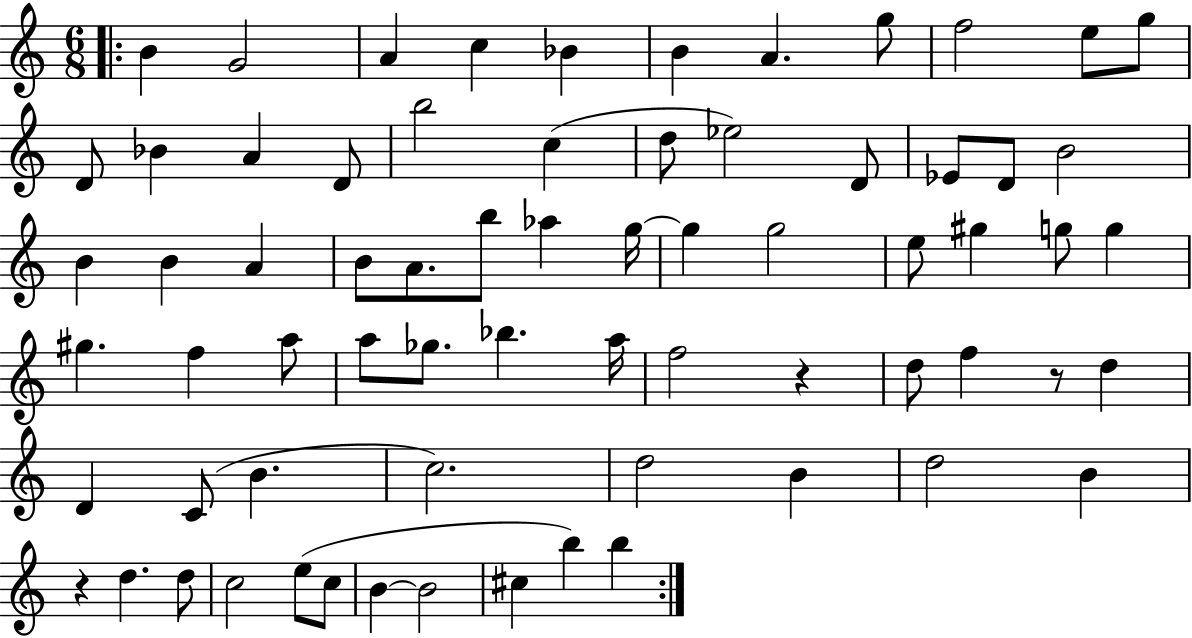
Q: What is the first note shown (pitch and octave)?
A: B4